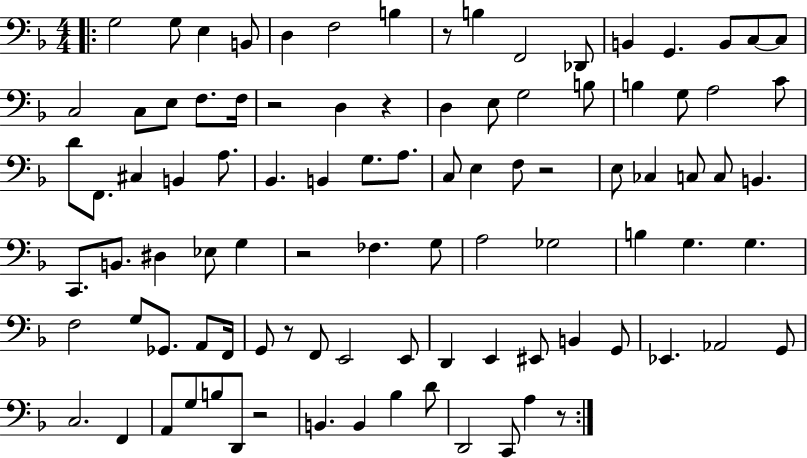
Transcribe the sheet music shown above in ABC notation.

X:1
T:
M:4/4
L:1/8
K:F clef=bass
|: G,4 G, E,2 =B,, | D,2 F,4 =B,2 | z =B,2 F,,4 _D,, | =B,,2 G,,3 =B,, C,- C, |
C,4 C, E, F,3/2 F,/2 | z4 D,2 z2 | D,2 E, G,4 =B, | =B,2 G, A,4 C |
D F,,3/2 ^C,2 =B,,2 A,3/2 | B,,3 =B,,2 G,3/2 A,3/2 | C, E,2 F, z4 | E, _C,2 =C, =C, =B,,3 |
C,,3/2 =B,,3/2 ^D,2 _E, G,2 | z4 _F,3 G, | A,4 _G,4 | =B,2 G,3 G,3 |
F,4 G, _G,,3/2 A,, F,,/2 | G,, z F,, E,,4 E,, | D,,2 E,,2 ^E,, =B,,2 G,, | _E,,3 _A,,4 G,, |
C,6 F,,2 | A,, G, =B, D,, z4 | =B,,3 =B,,2 _B,2 D | D,,4 C,, A,2 z :|